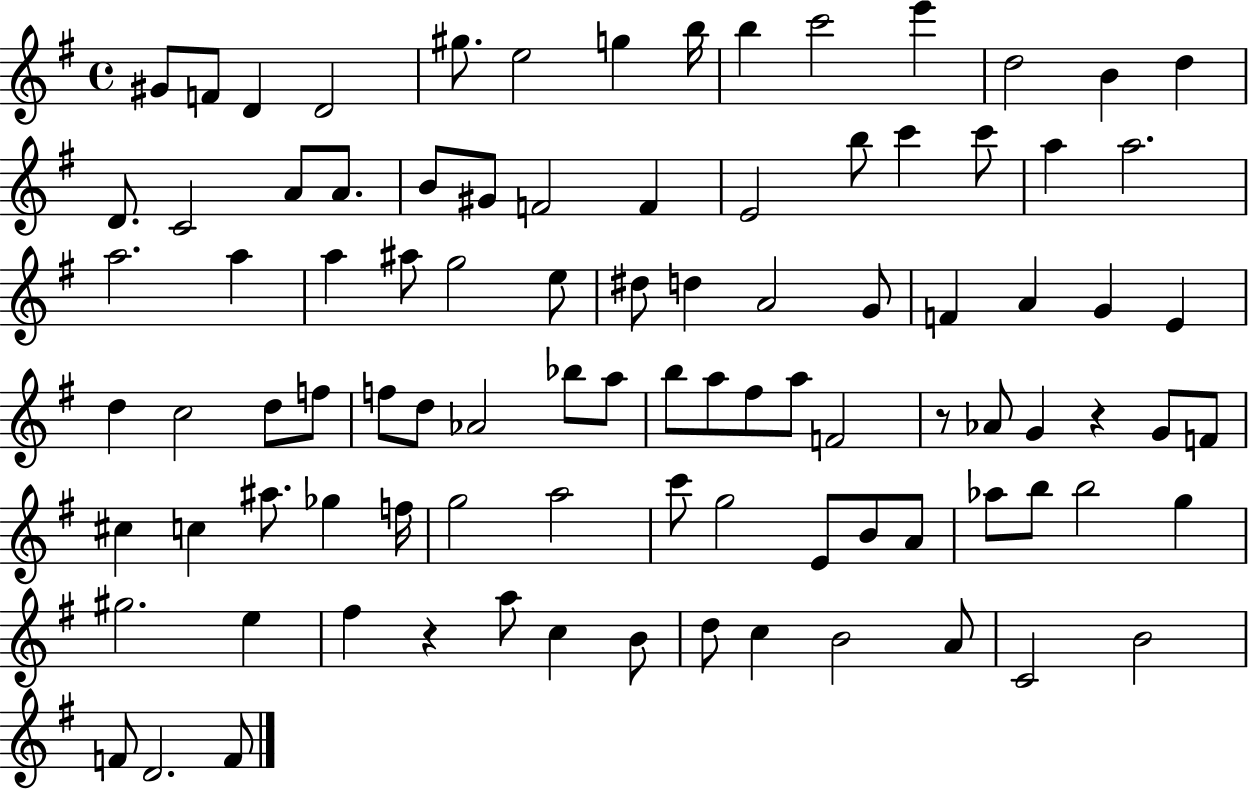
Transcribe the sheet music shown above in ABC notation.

X:1
T:
M:C
L:1/8
K:G
^G =F D2 D4 | ^g3/2 e4 =g2 b/2 | b2 c'4 e'2 | d4 B2 d2 |
D3/2 C4 A A3/2 | B ^G =F4 =F2 | E4 b c'2 c' | a2 a6 |
a6 a2 | a2 ^a g4 e | ^d =d2 A4 G | =F2 A2 G2 E2 |
d2 c4 d =f | =f d _A4 _b =a | b a f a =F4 | z _A G2 z2 G =F |
^c2 =c2 ^a3/2 _g2 =f/2 | g4 a4 | c' g4 E B A | _a b b4 g2 |
^g6 e2 | f2 z2 a c2 B | d c2 B4 A | C4 B4 |
=F D6 =F |]